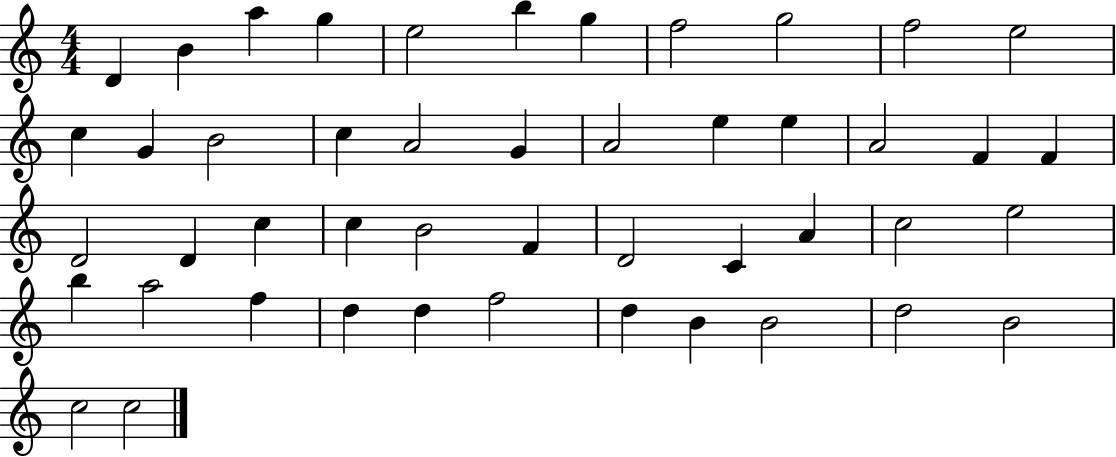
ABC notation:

X:1
T:
M:4/4
L:1/8
K:C
D2 B2 a2 g2 | e4 b2 g2 | f4 g4 | f4 e4 |
c2 G2 B4 | c2 A4 G2 | A4 e2 e2 | A4 F2 F2 |
D4 D2 c2 | c2 B4 F2 | D4 C2 A2 | c4 e4 |
b2 a4 f2 | d2 d2 f4 | d2 B2 B4 | d4 B4 |
c4 c4 |]